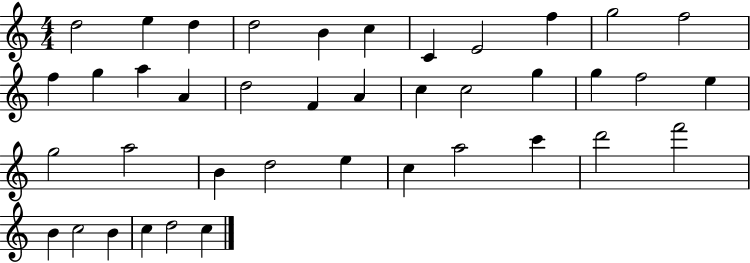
{
  \clef treble
  \numericTimeSignature
  \time 4/4
  \key c \major
  d''2 e''4 d''4 | d''2 b'4 c''4 | c'4 e'2 f''4 | g''2 f''2 | \break f''4 g''4 a''4 a'4 | d''2 f'4 a'4 | c''4 c''2 g''4 | g''4 f''2 e''4 | \break g''2 a''2 | b'4 d''2 e''4 | c''4 a''2 c'''4 | d'''2 f'''2 | \break b'4 c''2 b'4 | c''4 d''2 c''4 | \bar "|."
}